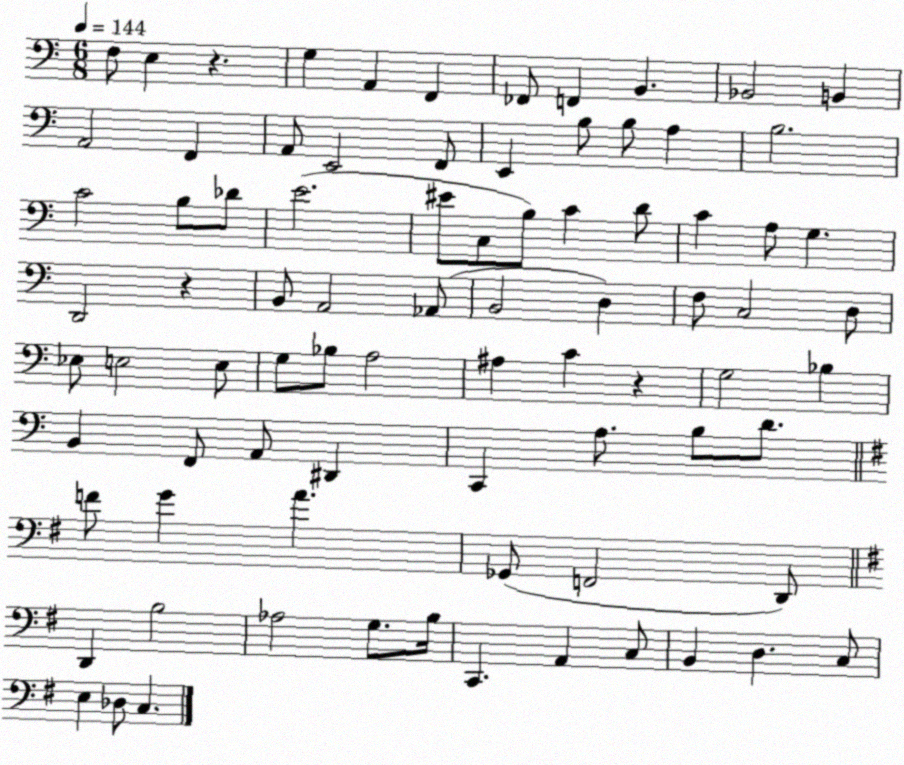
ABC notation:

X:1
T:
M:6/8
L:1/8
Q:1/4=144
K:C clef=bass
F, E,2 z3 | G,2 A,,2 F,,2 | _F,, =F,,2 B,,3 | _B,,4 =B,,2 |
A,,4 F,,2 | A,, E,,4 F,, | E,,2 B, B, A,2 | B,6 |
C4 B, _D | (E6 | ^E C, B,) C2 D | C2 A, G,3 |
D,,4 z2 | B,, A,,4 (_A,, | B,,4 D,2) | F, C,4 D, |
_E, =E,4 =E, | G, _B, A,4 | ^A,2 C2 z2 | G,4 _B,2 |
B,,2 F,, A,, ^D,,2 | C,,2 A,3/2 B, D3/2 ||
K:G clef=bass
=F G2 A3 | (_G,, =F,,4 D,,) ||
K:G clef=bass
D,,2 B,4 | _A,4 G,3/2 B,/2 | C,,3 A,,2 C, | B,,2 D,3 C, |
E,2 _D, C,3 |]